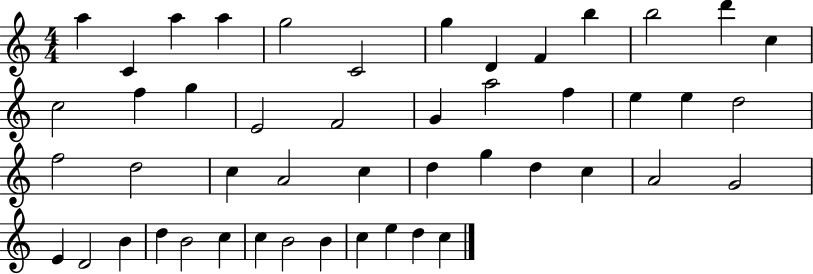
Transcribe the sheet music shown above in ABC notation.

X:1
T:
M:4/4
L:1/8
K:C
a2 C2 a2 a2 | g4 C4 | g2 D2 F2 b2 | b4 d'2 c2 |
c4 f2 g2 | E4 F4 | G2 a4 f2 | e2 e2 d4 |
f4 d4 | c2 A4 c2 | d2 g2 d2 c2 | A4 G4 |
E2 D4 B2 | d2 B4 c2 | c2 B4 B2 | c2 e2 d2 c2 |]